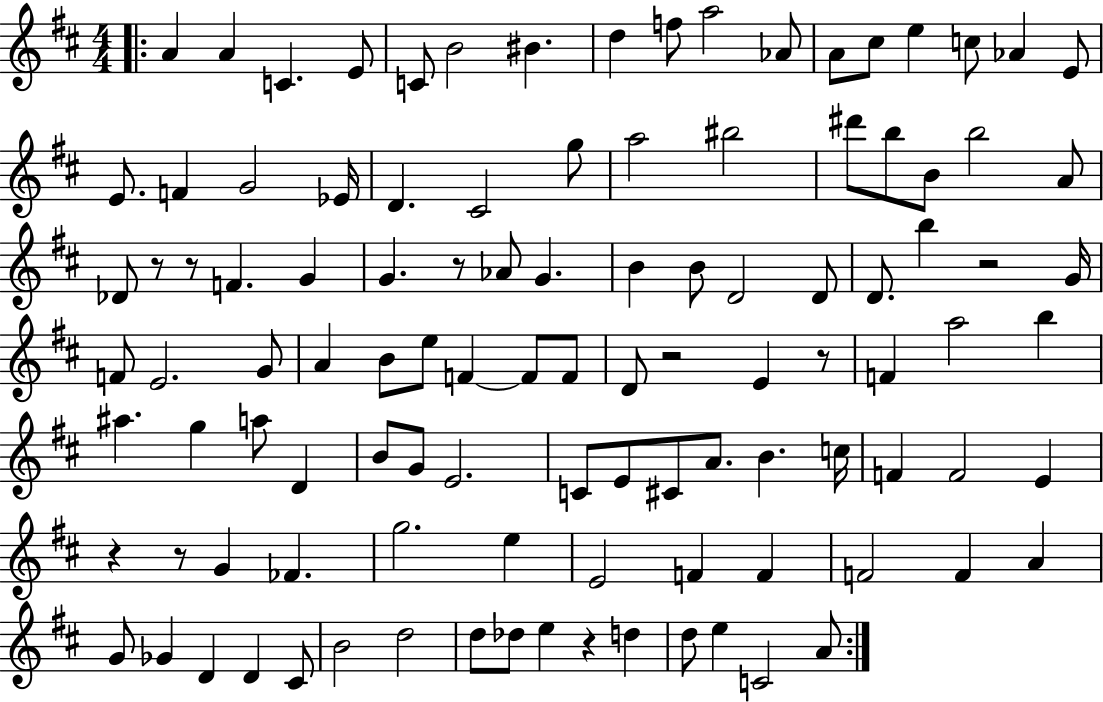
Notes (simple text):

A4/q A4/q C4/q. E4/e C4/e B4/h B#4/q. D5/q F5/e A5/h Ab4/e A4/e C#5/e E5/q C5/e Ab4/q E4/e E4/e. F4/q G4/h Eb4/s D4/q. C#4/h G5/e A5/h B#5/h D#6/e B5/e B4/e B5/h A4/e Db4/e R/e R/e F4/q. G4/q G4/q. R/e Ab4/e G4/q. B4/q B4/e D4/h D4/e D4/e. B5/q R/h G4/s F4/e E4/h. G4/e A4/q B4/e E5/e F4/q F4/e F4/e D4/e R/h E4/q R/e F4/q A5/h B5/q A#5/q. G5/q A5/e D4/q B4/e G4/e E4/h. C4/e E4/e C#4/e A4/e. B4/q. C5/s F4/q F4/h E4/q R/q R/e G4/q Fb4/q. G5/h. E5/q E4/h F4/q F4/q F4/h F4/q A4/q G4/e Gb4/q D4/q D4/q C#4/e B4/h D5/h D5/e Db5/e E5/q R/q D5/q D5/e E5/q C4/h A4/e